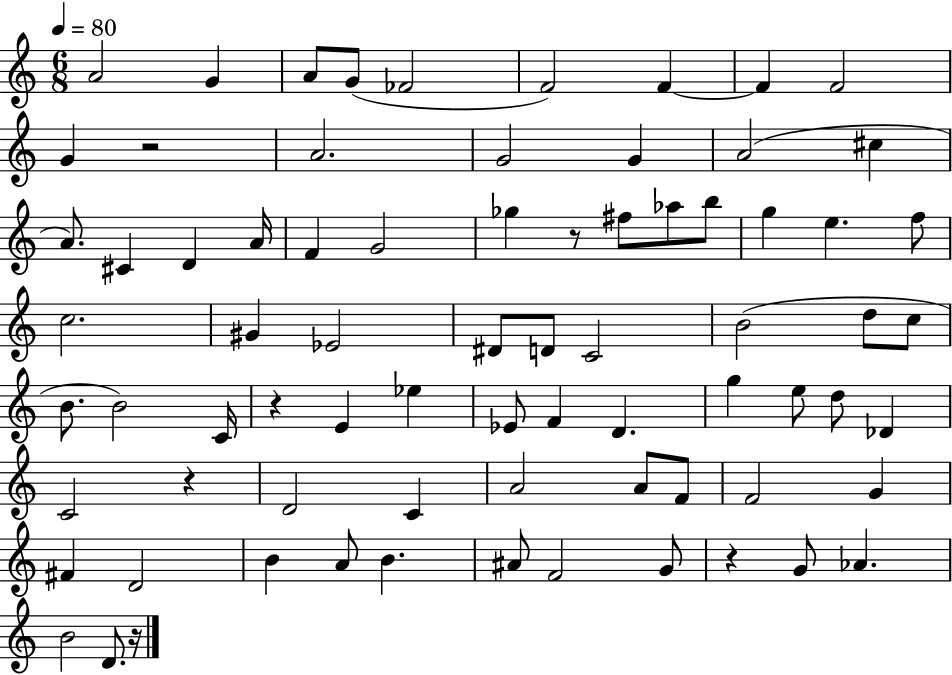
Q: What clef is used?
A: treble